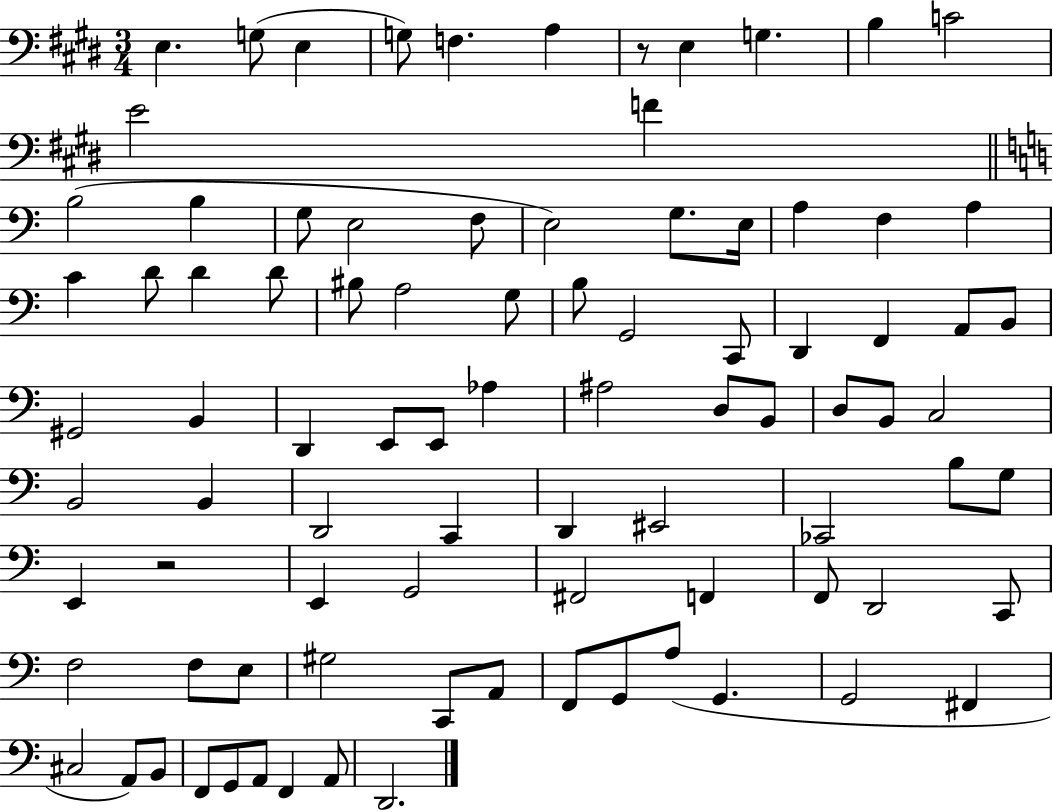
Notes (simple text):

E3/q. G3/e E3/q G3/e F3/q. A3/q R/e E3/q G3/q. B3/q C4/h E4/h F4/q B3/h B3/q G3/e E3/h F3/e E3/h G3/e. E3/s A3/q F3/q A3/q C4/q D4/e D4/q D4/e B#3/e A3/h G3/e B3/e G2/h C2/e D2/q F2/q A2/e B2/e G#2/h B2/q D2/q E2/e E2/e Ab3/q A#3/h D3/e B2/e D3/e B2/e C3/h B2/h B2/q D2/h C2/q D2/q E#2/h Cb2/h B3/e G3/e E2/q R/h E2/q G2/h F#2/h F2/q F2/e D2/h C2/e F3/h F3/e E3/e G#3/h C2/e A2/e F2/e G2/e A3/e G2/q. G2/h F#2/q C#3/h A2/e B2/e F2/e G2/e A2/e F2/q A2/e D2/h.